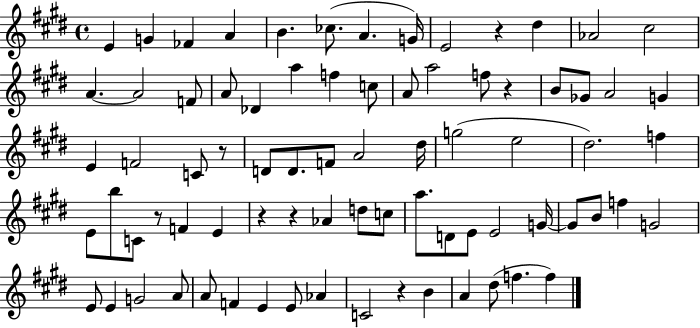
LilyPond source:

{
  \clef treble
  \time 4/4
  \defaultTimeSignature
  \key e \major
  e'4 g'4 fes'4 a'4 | b'4. ces''8.( a'4. g'16) | e'2 r4 dis''4 | aes'2 cis''2 | \break a'4.~ a'2 f'8 | a'8 des'4 a''4 f''4 c''8 | a'8 a''2 f''8 r4 | b'8 ges'8 a'2 g'4 | \break e'4 f'2 c'8 r8 | d'8 d'8. f'8 a'2 dis''16 | g''2( e''2 | dis''2.) f''4 | \break e'8 b''8 c'8 r8 f'4 e'4 | r4 r4 aes'4 d''8 c''8 | a''8. d'8 e'8 e'2 g'16~ | g'8 b'8 f''4 g'2 | \break e'8 e'4 g'2 a'8 | a'8 f'4 e'4 e'8 aes'4 | c'2 r4 b'4 | a'4 dis''8( f''4. f''4) | \break \bar "|."
}